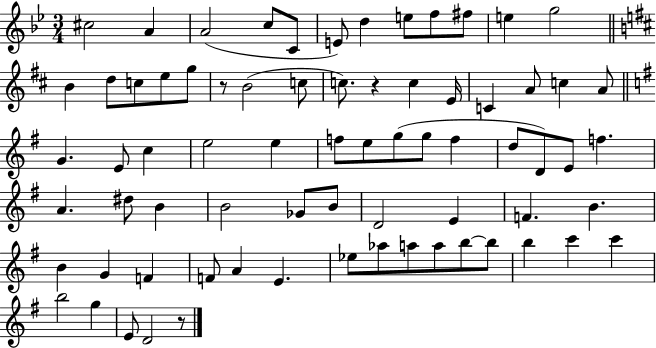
C#5/h A4/q A4/h C5/e C4/e E4/e D5/q E5/e F5/e F#5/e E5/q G5/h B4/q D5/e C5/e E5/e G5/e R/e B4/h C5/e C5/e. R/q C5/q E4/s C4/q A4/e C5/q A4/e G4/q. E4/e C5/q E5/h E5/q F5/e E5/e G5/e G5/e F5/q D5/e D4/e E4/e F5/q. A4/q. D#5/e B4/q B4/h Gb4/e B4/e D4/h E4/q F4/q. B4/q. B4/q G4/q F4/q F4/e A4/q E4/q. Eb5/e Ab5/e A5/e A5/e B5/e B5/e B5/q C6/q C6/q B5/h G5/q E4/e D4/h R/e